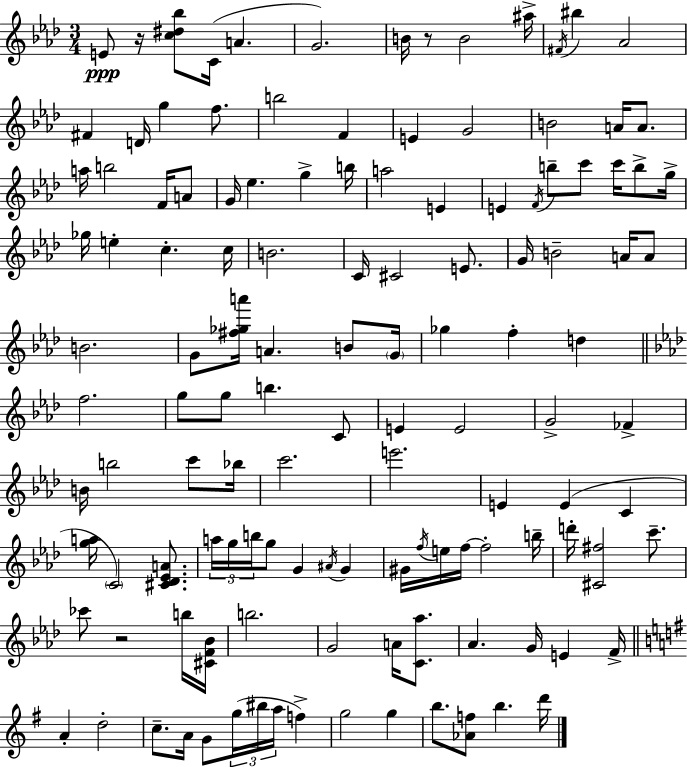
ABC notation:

X:1
T:
M:3/4
L:1/8
K:Fm
!ppp!=E z/2 [c^db] (C/2 =A3 | G6) | =B/2 z =B4 !accent!^a/2 | {/^F/2} ^b2 A4 |
^F2 =D/2 g2 =f3/2 | =b4 F2 | =E2 G4 | =B4 =A/2 =A3/2 |
=a/2 =b4 F/2 =A | G/2 e3 !accent!g2 =b/2 | =a4 =E2 | =E2 {/F/2} !tenuto!=b c' c'/2 !accent!=b !accent!g/2 |
_g/2 .=e2 .c3 c/2 | =B6 | C/2 ^C4 =E3/2 | G/2 !tenuto!=B4 =A/2 =A |
=B6 | G [^f_g=a']/2 =A3 =B =G/2 | _g2 .f2 =d2 ||
K:Ab
f6 | g g =b3 C | =E2 =E4 | !accent!G4 !accent!_F2 |
=B/2 =b4 c' _b/2 | c'6 | =e'6 | =E2 (=E2 C2 |
[g=a]/2 C4) [^CDE=A]3/2 | (3=a/2 g/2 =b/2 g G2 {/^A/2} G2 | ^G/2 {/f/2} =e/2 f/2- .f4 !tenuto!=b/2 | .=d'/2 [^C^f]4 !tenuto!=c'3/2 |
_c' z4 =b/2 [^CF_B]/2 | =b6 | G4 =A/2 [C_a]3/2 | A3 G/2 =E2 !accent!F/2 ||
K:G
.A2 .d4 | !tenuto!c3/2 A/2 G (3(g/2 ^b/2 a/2 !accent!=f2) | g4 g2 | b3/2 [_A=f] b3 d'/2 |]